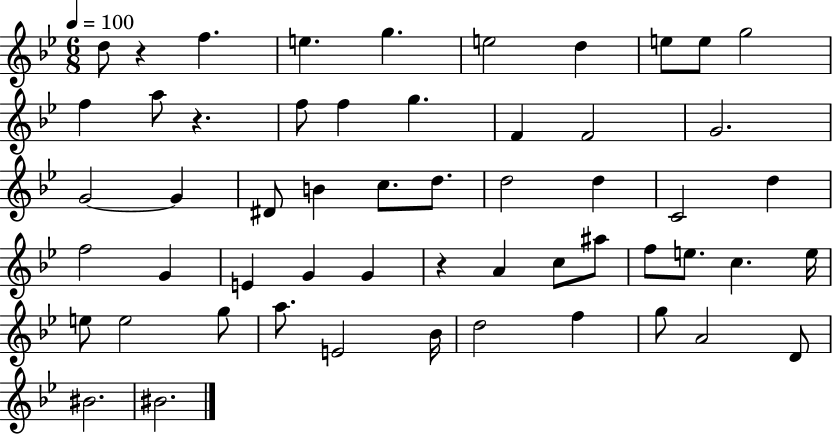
D5/e R/q F5/q. E5/q. G5/q. E5/h D5/q E5/e E5/e G5/h F5/q A5/e R/q. F5/e F5/q G5/q. F4/q F4/h G4/h. G4/h G4/q D#4/e B4/q C5/e. D5/e. D5/h D5/q C4/h D5/q F5/h G4/q E4/q G4/q G4/q R/q A4/q C5/e A#5/e F5/e E5/e. C5/q. E5/s E5/e E5/h G5/e A5/e. E4/h Bb4/s D5/h F5/q G5/e A4/h D4/e B#4/h. B#4/h.